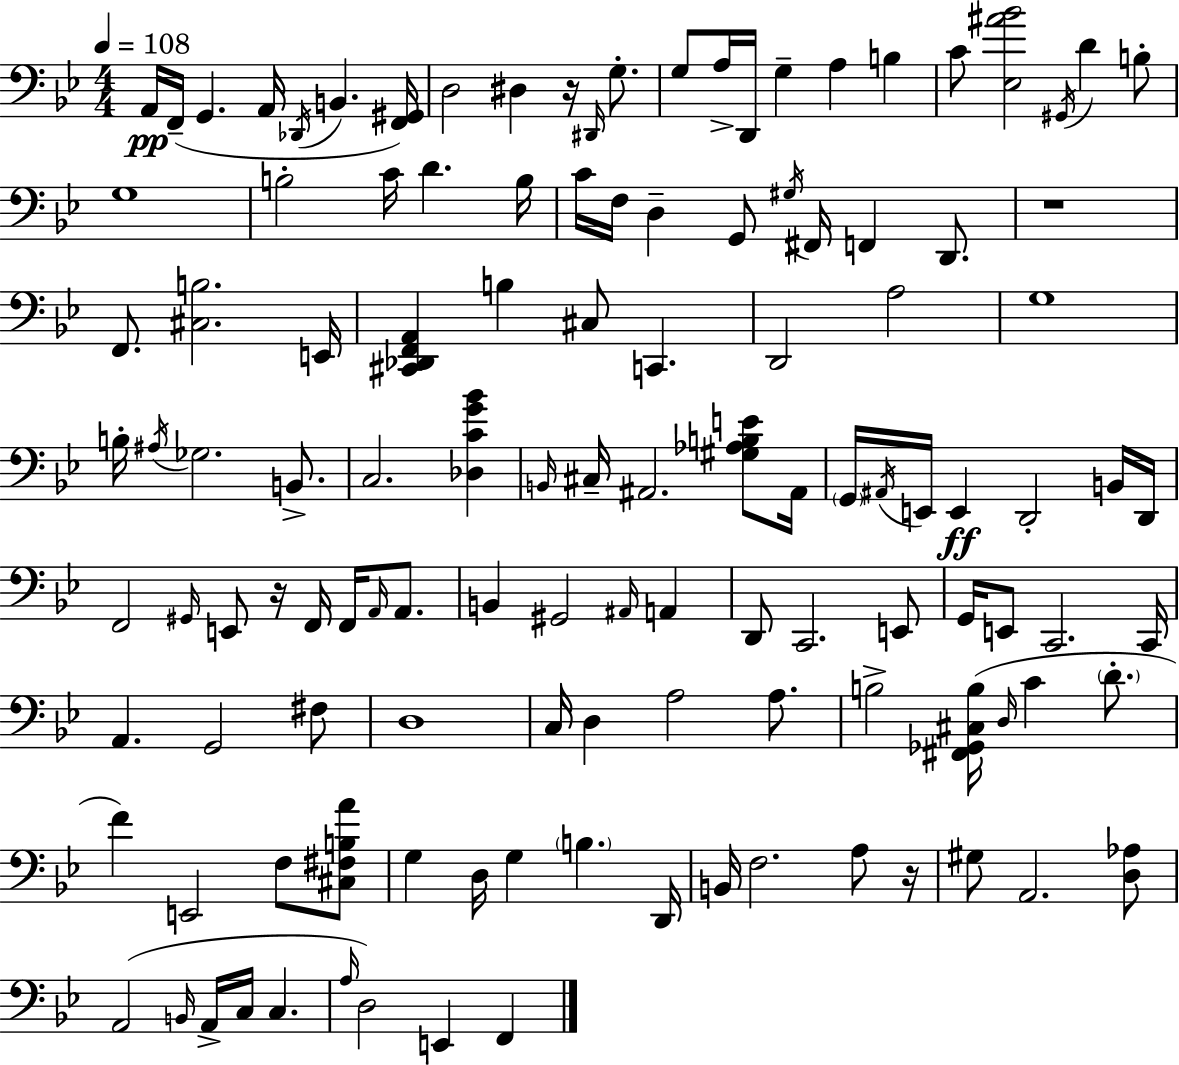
{
  \clef bass
  \numericTimeSignature
  \time 4/4
  \key bes \major
  \tempo 4 = 108
  a,16\pp f,16--( g,4. a,16 \acciaccatura { des,16 } b,4. <f, gis,>16) | d2 dis4 r16 \grace { dis,16 } g8.-. | g8 a16-> d,16 g4-- a4 b4 | c'8 <ees ais' bes'>2 \acciaccatura { gis,16 } d'4 b8-. | \break g1 | b2-. c'16 d'4. b16 | c'16 f16 d4-- g,8 \acciaccatura { gis16 } fis,16 f,4 d,8. | r1 | \break f,8. <cis b>2. e,16 | <cis, des, f, a,>4 b4 cis8 c,4. | d,2 a2 | g1 | \break b16-. \acciaccatura { ais16 } ges2. b,8.-> | c2. <des c' g' bes'>4 | \grace { b,16 } cis16-- ais,2. <gis aes b e'>8 ais,16 | \parenthesize g,16 \acciaccatura { ais,16 } e,16 e,4\ff d,2-. b,16 d,16 | \break f,2 \grace { gis,16 } e,8 r16 f,16 f,16 \grace { a,16 } a,8. | b,4 gis,2 \grace { ais,16 } a,4 | d,8 c,2. e,8 | g,16 e,8 c,2. c,16 | \break a,4. g,2 fis8 | d1 | c16 d4 a2 a8. | b2-> <fis, ges, cis b>16( \grace { d16 } c'4 \parenthesize d'8.-. | \break f'4) e,2 f8 <cis fis b a'>8 | g4 d16 g4 \parenthesize b4. d,16 | b,16 f2. a8 r16 | gis8 a,2. <d aes>8 | \break a,2( \grace { b,16 } a,16-> c16 c4. | \grace { a16 }) d2 e,4 f,4 | \bar "|."
}